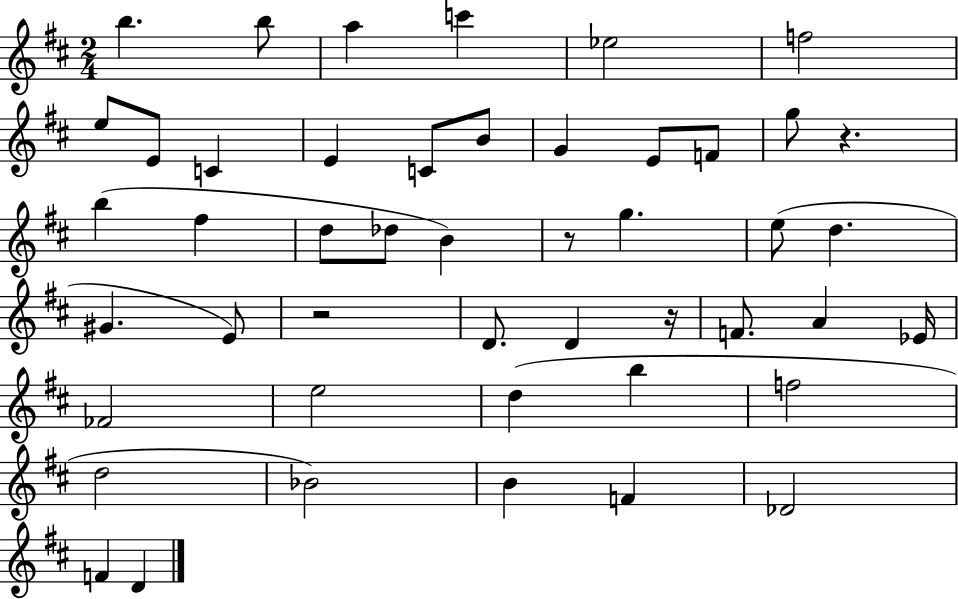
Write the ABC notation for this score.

X:1
T:
M:2/4
L:1/8
K:D
b3 b | a2 =c'2 | _e4 | =f4 |
e E =C2 | E2 =C B | G2 E =F | g z3 |
(b2 f2 | d _d B2) | z g3 | (e d3 |
^G3 E) | z4 | D3/2 D2 z/2 | =F3/2 A2 _E/2 |
_F4 | e4 | (d2 b2 | =f4 |
d4 | _B4) | B2 =F2 | _D4 |
=F2 D2 |]